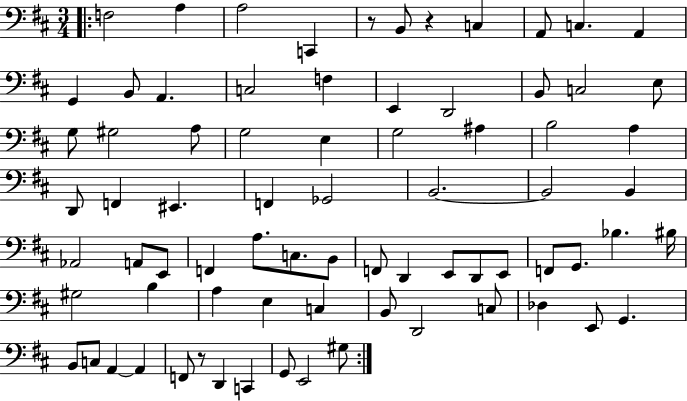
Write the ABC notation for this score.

X:1
T:
M:3/4
L:1/8
K:D clef=bass
|: =F,4 A,2 | A,4 =C,,2 | z B,, z2 =C,2 | A,, =C,3 A,,2 |
G,,2 B,, A,,3 | =C,4 =F,2 | E,,2 D,,4 | B,, =C,4 E, |
G, ^G,4 A, | G,4 E,2 | G,4 ^A,2 | B,4 A,2 |
D,, =F,,2 ^E,,3 | =F,,2 _G,,4 | B,,6- | B,,4 B,,2 |
_A,,4 =A,, E,, | =F,,2 A,3/2 =C,3/2 B,, | =F,, D,,2 E,, D,, E,, | =F,, G,,3/2 _B,3 ^B,/2 |
^G,4 B,2 | A,2 E,2 =C,2 | B,, D,,4 =C, | _D,2 E,, G,,3 |
B,, =C, A,,2- A,,2 | =F,, z D,,2 =C,,2 | G,, E,,4 ^G, :|